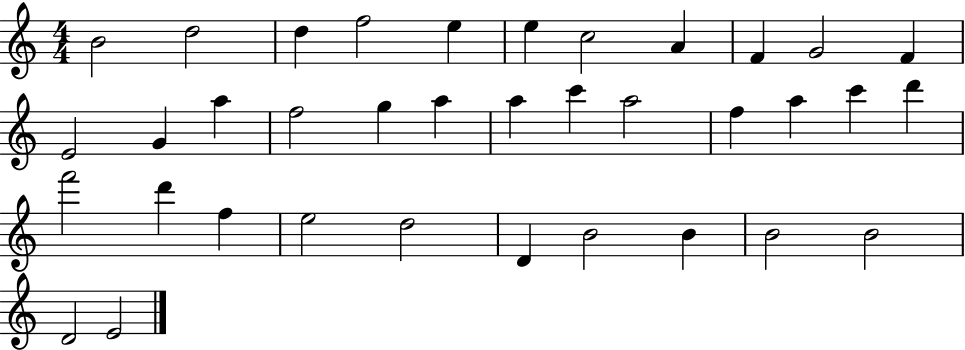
X:1
T:
M:4/4
L:1/8
K:C
B4 d4 | d2 f4 e2 | e2 c4 A2 | F2 G4 F2 |
E4 G2 a2 | f4 g2 a2 | a2 c'2 a4 | f2 a2 c'2 d'2 |
f'4 d'2 f2 | e4 d4 | D2 B4 B2 | B4 B4 |
D4 E4 |]